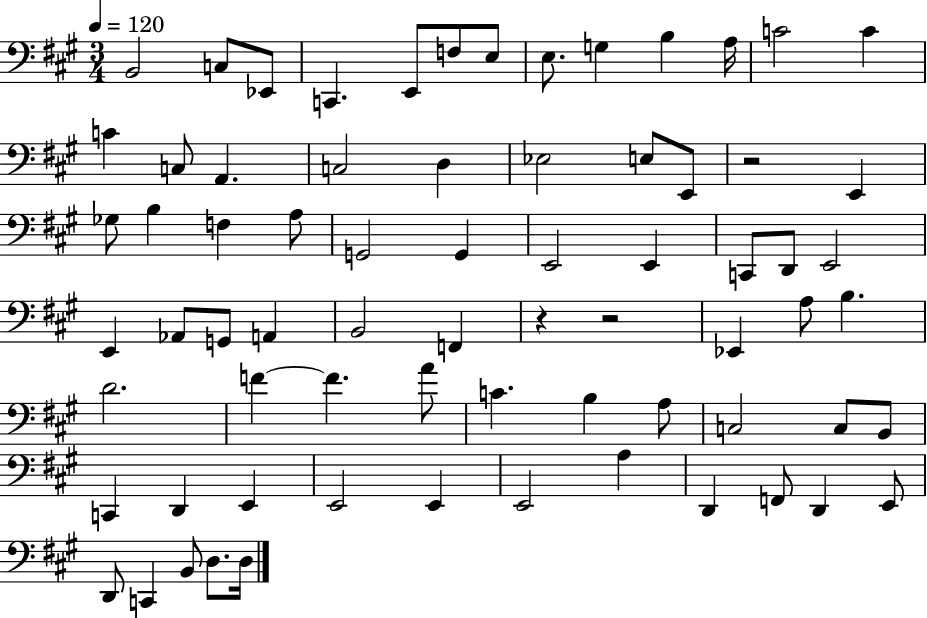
B2/h C3/e Eb2/e C2/q. E2/e F3/e E3/e E3/e. G3/q B3/q A3/s C4/h C4/q C4/q C3/e A2/q. C3/h D3/q Eb3/h E3/e E2/e R/h E2/q Gb3/e B3/q F3/q A3/e G2/h G2/q E2/h E2/q C2/e D2/e E2/h E2/q Ab2/e G2/e A2/q B2/h F2/q R/q R/h Eb2/q A3/e B3/q. D4/h. F4/q F4/q. A4/e C4/q. B3/q A3/e C3/h C3/e B2/e C2/q D2/q E2/q E2/h E2/q E2/h A3/q D2/q F2/e D2/q E2/e D2/e C2/q B2/e D3/e. D3/s